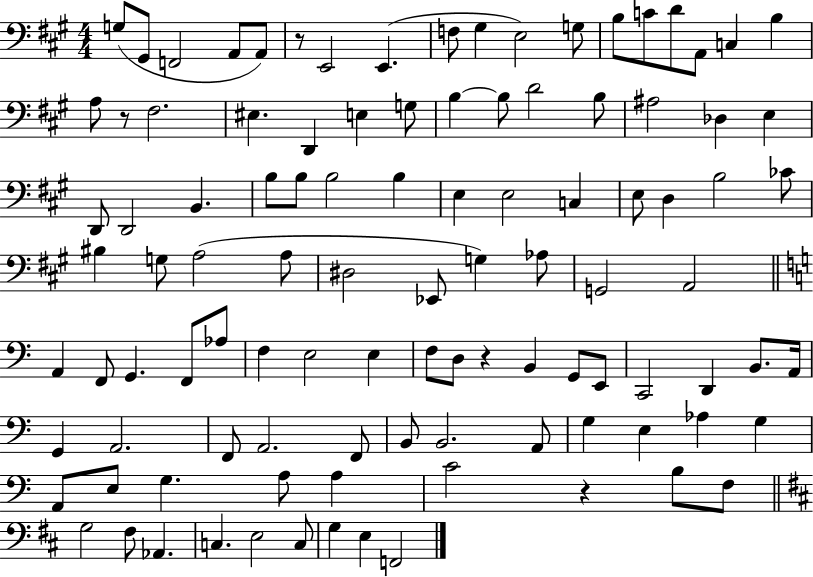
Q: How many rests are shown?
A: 4